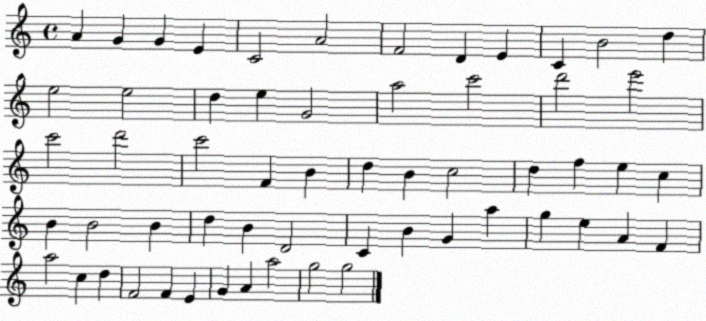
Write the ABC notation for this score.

X:1
T:
M:C
L:1/8
K:C
A2 G2 G2 E2 | C4 A4 | F4 D2 E2 | C2 B4 d2 |
e4 e4 | d2 e2 G4 | a4 c'4 | d'4 e'4 |
c'4 d'4 | c'4 F2 B2 | d2 B2 c4 | d2 f2 e2 c2 |
B2 B4 B2 | d2 B2 D4 | C2 B2 G2 a2 | g2 e2 A2 F2 |
a4 c2 d2 | F4 F2 E2 | G2 A2 a4 | g4 g4 |]